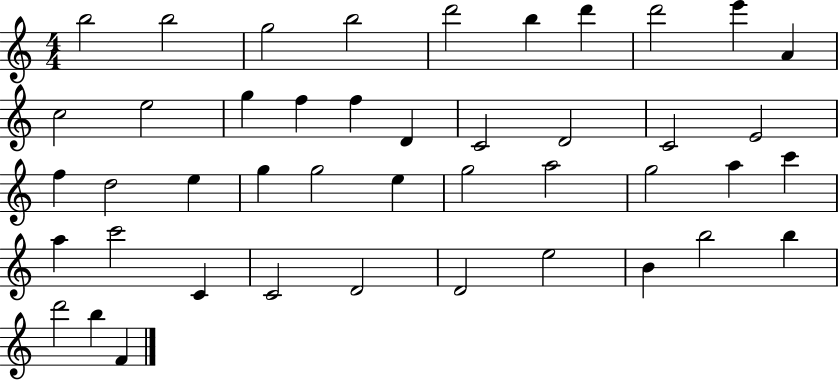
X:1
T:
M:4/4
L:1/8
K:C
b4 b4 | g4 b4 | d'4 b2 d'2 | d'4 e'2 A2 |
c4 e4 | g2 f2 f2 D2 | C4 D4 | C4 E4 |
f2 d4 e2 | g2 g4 e2 | g4 a4 | g4 a2 c'2 |
a2 c'4 C2 | C4 D4 | D4 e4 | B2 b4 b2 |
d'4 b2 F2 |]